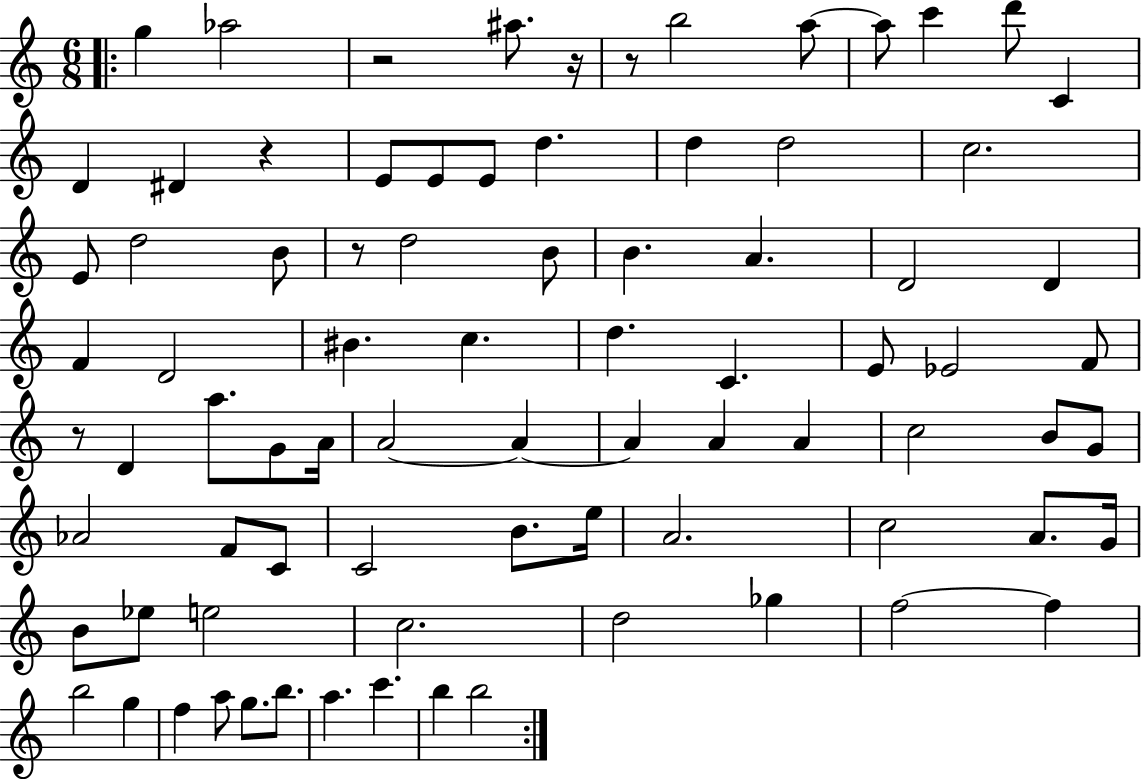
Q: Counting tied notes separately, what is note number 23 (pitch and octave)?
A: B4